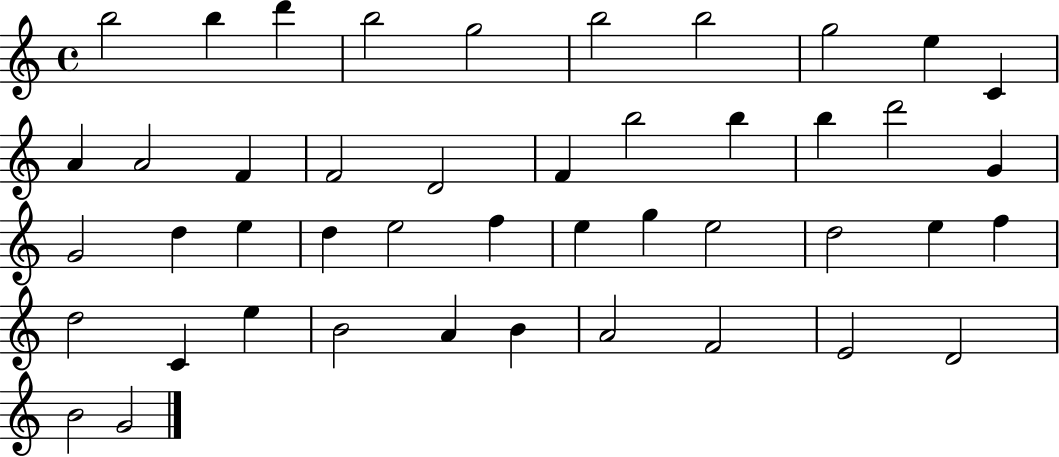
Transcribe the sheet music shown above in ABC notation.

X:1
T:
M:C
L:1/8
K:C
b4 b2 d'2 | b4 g4 | b4 b4 | g4 e2 C2 |
A2 A4 F2 | F4 D4 | F2 b4 b2 | b2 d'4 G2 |
G4 d2 e2 | d2 e4 f2 | e2 g2 e4 | d4 e2 f2 |
d4 C2 e2 | B4 A2 B2 | A4 F4 | E4 D4 |
B4 G4 |]